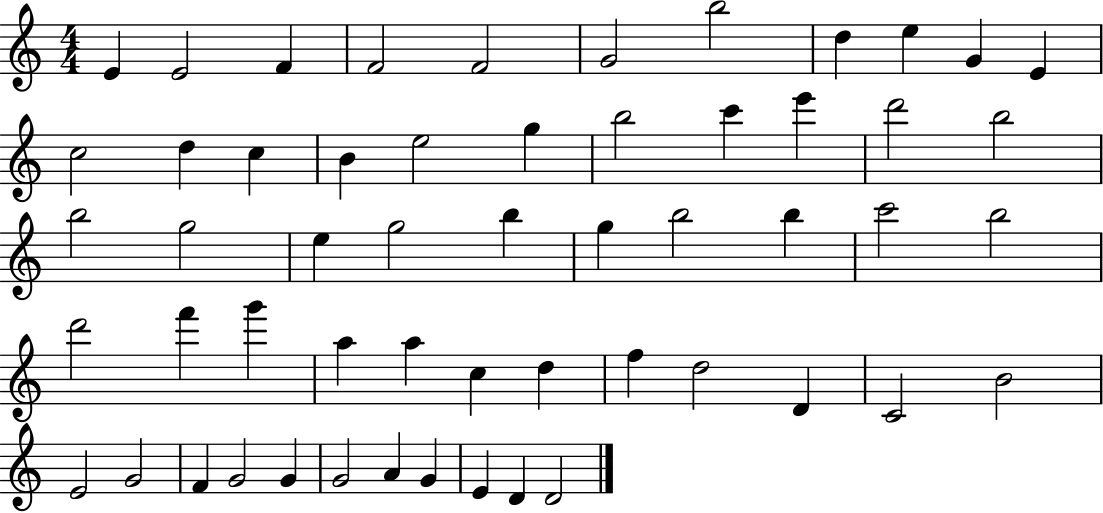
E4/q E4/h F4/q F4/h F4/h G4/h B5/h D5/q E5/q G4/q E4/q C5/h D5/q C5/q B4/q E5/h G5/q B5/h C6/q E6/q D6/h B5/h B5/h G5/h E5/q G5/h B5/q G5/q B5/h B5/q C6/h B5/h D6/h F6/q G6/q A5/q A5/q C5/q D5/q F5/q D5/h D4/q C4/h B4/h E4/h G4/h F4/q G4/h G4/q G4/h A4/q G4/q E4/q D4/q D4/h